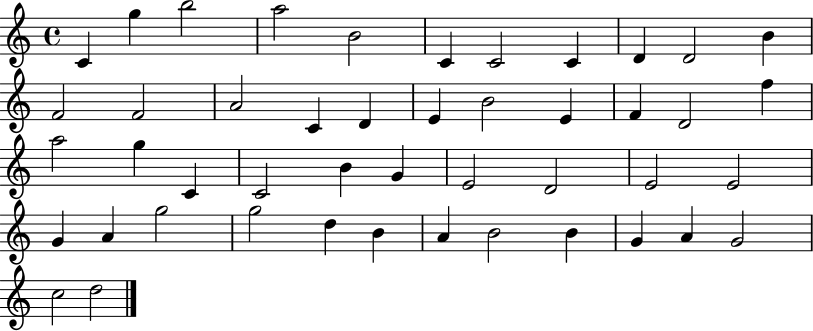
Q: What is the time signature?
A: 4/4